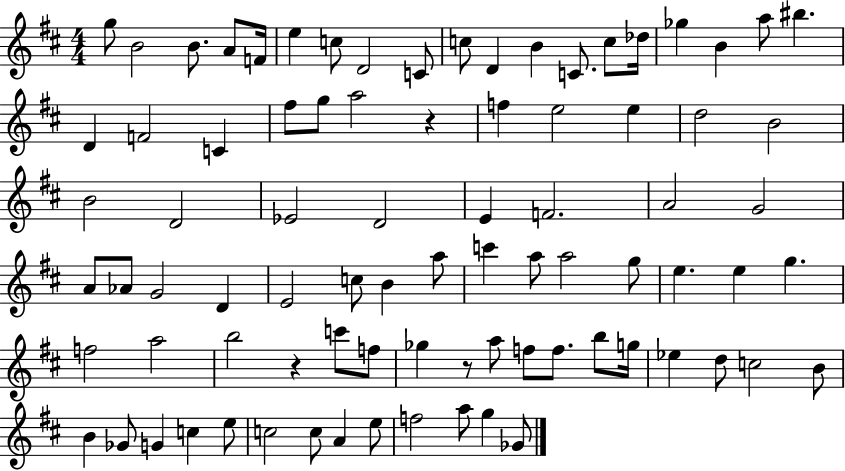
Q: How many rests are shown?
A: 3